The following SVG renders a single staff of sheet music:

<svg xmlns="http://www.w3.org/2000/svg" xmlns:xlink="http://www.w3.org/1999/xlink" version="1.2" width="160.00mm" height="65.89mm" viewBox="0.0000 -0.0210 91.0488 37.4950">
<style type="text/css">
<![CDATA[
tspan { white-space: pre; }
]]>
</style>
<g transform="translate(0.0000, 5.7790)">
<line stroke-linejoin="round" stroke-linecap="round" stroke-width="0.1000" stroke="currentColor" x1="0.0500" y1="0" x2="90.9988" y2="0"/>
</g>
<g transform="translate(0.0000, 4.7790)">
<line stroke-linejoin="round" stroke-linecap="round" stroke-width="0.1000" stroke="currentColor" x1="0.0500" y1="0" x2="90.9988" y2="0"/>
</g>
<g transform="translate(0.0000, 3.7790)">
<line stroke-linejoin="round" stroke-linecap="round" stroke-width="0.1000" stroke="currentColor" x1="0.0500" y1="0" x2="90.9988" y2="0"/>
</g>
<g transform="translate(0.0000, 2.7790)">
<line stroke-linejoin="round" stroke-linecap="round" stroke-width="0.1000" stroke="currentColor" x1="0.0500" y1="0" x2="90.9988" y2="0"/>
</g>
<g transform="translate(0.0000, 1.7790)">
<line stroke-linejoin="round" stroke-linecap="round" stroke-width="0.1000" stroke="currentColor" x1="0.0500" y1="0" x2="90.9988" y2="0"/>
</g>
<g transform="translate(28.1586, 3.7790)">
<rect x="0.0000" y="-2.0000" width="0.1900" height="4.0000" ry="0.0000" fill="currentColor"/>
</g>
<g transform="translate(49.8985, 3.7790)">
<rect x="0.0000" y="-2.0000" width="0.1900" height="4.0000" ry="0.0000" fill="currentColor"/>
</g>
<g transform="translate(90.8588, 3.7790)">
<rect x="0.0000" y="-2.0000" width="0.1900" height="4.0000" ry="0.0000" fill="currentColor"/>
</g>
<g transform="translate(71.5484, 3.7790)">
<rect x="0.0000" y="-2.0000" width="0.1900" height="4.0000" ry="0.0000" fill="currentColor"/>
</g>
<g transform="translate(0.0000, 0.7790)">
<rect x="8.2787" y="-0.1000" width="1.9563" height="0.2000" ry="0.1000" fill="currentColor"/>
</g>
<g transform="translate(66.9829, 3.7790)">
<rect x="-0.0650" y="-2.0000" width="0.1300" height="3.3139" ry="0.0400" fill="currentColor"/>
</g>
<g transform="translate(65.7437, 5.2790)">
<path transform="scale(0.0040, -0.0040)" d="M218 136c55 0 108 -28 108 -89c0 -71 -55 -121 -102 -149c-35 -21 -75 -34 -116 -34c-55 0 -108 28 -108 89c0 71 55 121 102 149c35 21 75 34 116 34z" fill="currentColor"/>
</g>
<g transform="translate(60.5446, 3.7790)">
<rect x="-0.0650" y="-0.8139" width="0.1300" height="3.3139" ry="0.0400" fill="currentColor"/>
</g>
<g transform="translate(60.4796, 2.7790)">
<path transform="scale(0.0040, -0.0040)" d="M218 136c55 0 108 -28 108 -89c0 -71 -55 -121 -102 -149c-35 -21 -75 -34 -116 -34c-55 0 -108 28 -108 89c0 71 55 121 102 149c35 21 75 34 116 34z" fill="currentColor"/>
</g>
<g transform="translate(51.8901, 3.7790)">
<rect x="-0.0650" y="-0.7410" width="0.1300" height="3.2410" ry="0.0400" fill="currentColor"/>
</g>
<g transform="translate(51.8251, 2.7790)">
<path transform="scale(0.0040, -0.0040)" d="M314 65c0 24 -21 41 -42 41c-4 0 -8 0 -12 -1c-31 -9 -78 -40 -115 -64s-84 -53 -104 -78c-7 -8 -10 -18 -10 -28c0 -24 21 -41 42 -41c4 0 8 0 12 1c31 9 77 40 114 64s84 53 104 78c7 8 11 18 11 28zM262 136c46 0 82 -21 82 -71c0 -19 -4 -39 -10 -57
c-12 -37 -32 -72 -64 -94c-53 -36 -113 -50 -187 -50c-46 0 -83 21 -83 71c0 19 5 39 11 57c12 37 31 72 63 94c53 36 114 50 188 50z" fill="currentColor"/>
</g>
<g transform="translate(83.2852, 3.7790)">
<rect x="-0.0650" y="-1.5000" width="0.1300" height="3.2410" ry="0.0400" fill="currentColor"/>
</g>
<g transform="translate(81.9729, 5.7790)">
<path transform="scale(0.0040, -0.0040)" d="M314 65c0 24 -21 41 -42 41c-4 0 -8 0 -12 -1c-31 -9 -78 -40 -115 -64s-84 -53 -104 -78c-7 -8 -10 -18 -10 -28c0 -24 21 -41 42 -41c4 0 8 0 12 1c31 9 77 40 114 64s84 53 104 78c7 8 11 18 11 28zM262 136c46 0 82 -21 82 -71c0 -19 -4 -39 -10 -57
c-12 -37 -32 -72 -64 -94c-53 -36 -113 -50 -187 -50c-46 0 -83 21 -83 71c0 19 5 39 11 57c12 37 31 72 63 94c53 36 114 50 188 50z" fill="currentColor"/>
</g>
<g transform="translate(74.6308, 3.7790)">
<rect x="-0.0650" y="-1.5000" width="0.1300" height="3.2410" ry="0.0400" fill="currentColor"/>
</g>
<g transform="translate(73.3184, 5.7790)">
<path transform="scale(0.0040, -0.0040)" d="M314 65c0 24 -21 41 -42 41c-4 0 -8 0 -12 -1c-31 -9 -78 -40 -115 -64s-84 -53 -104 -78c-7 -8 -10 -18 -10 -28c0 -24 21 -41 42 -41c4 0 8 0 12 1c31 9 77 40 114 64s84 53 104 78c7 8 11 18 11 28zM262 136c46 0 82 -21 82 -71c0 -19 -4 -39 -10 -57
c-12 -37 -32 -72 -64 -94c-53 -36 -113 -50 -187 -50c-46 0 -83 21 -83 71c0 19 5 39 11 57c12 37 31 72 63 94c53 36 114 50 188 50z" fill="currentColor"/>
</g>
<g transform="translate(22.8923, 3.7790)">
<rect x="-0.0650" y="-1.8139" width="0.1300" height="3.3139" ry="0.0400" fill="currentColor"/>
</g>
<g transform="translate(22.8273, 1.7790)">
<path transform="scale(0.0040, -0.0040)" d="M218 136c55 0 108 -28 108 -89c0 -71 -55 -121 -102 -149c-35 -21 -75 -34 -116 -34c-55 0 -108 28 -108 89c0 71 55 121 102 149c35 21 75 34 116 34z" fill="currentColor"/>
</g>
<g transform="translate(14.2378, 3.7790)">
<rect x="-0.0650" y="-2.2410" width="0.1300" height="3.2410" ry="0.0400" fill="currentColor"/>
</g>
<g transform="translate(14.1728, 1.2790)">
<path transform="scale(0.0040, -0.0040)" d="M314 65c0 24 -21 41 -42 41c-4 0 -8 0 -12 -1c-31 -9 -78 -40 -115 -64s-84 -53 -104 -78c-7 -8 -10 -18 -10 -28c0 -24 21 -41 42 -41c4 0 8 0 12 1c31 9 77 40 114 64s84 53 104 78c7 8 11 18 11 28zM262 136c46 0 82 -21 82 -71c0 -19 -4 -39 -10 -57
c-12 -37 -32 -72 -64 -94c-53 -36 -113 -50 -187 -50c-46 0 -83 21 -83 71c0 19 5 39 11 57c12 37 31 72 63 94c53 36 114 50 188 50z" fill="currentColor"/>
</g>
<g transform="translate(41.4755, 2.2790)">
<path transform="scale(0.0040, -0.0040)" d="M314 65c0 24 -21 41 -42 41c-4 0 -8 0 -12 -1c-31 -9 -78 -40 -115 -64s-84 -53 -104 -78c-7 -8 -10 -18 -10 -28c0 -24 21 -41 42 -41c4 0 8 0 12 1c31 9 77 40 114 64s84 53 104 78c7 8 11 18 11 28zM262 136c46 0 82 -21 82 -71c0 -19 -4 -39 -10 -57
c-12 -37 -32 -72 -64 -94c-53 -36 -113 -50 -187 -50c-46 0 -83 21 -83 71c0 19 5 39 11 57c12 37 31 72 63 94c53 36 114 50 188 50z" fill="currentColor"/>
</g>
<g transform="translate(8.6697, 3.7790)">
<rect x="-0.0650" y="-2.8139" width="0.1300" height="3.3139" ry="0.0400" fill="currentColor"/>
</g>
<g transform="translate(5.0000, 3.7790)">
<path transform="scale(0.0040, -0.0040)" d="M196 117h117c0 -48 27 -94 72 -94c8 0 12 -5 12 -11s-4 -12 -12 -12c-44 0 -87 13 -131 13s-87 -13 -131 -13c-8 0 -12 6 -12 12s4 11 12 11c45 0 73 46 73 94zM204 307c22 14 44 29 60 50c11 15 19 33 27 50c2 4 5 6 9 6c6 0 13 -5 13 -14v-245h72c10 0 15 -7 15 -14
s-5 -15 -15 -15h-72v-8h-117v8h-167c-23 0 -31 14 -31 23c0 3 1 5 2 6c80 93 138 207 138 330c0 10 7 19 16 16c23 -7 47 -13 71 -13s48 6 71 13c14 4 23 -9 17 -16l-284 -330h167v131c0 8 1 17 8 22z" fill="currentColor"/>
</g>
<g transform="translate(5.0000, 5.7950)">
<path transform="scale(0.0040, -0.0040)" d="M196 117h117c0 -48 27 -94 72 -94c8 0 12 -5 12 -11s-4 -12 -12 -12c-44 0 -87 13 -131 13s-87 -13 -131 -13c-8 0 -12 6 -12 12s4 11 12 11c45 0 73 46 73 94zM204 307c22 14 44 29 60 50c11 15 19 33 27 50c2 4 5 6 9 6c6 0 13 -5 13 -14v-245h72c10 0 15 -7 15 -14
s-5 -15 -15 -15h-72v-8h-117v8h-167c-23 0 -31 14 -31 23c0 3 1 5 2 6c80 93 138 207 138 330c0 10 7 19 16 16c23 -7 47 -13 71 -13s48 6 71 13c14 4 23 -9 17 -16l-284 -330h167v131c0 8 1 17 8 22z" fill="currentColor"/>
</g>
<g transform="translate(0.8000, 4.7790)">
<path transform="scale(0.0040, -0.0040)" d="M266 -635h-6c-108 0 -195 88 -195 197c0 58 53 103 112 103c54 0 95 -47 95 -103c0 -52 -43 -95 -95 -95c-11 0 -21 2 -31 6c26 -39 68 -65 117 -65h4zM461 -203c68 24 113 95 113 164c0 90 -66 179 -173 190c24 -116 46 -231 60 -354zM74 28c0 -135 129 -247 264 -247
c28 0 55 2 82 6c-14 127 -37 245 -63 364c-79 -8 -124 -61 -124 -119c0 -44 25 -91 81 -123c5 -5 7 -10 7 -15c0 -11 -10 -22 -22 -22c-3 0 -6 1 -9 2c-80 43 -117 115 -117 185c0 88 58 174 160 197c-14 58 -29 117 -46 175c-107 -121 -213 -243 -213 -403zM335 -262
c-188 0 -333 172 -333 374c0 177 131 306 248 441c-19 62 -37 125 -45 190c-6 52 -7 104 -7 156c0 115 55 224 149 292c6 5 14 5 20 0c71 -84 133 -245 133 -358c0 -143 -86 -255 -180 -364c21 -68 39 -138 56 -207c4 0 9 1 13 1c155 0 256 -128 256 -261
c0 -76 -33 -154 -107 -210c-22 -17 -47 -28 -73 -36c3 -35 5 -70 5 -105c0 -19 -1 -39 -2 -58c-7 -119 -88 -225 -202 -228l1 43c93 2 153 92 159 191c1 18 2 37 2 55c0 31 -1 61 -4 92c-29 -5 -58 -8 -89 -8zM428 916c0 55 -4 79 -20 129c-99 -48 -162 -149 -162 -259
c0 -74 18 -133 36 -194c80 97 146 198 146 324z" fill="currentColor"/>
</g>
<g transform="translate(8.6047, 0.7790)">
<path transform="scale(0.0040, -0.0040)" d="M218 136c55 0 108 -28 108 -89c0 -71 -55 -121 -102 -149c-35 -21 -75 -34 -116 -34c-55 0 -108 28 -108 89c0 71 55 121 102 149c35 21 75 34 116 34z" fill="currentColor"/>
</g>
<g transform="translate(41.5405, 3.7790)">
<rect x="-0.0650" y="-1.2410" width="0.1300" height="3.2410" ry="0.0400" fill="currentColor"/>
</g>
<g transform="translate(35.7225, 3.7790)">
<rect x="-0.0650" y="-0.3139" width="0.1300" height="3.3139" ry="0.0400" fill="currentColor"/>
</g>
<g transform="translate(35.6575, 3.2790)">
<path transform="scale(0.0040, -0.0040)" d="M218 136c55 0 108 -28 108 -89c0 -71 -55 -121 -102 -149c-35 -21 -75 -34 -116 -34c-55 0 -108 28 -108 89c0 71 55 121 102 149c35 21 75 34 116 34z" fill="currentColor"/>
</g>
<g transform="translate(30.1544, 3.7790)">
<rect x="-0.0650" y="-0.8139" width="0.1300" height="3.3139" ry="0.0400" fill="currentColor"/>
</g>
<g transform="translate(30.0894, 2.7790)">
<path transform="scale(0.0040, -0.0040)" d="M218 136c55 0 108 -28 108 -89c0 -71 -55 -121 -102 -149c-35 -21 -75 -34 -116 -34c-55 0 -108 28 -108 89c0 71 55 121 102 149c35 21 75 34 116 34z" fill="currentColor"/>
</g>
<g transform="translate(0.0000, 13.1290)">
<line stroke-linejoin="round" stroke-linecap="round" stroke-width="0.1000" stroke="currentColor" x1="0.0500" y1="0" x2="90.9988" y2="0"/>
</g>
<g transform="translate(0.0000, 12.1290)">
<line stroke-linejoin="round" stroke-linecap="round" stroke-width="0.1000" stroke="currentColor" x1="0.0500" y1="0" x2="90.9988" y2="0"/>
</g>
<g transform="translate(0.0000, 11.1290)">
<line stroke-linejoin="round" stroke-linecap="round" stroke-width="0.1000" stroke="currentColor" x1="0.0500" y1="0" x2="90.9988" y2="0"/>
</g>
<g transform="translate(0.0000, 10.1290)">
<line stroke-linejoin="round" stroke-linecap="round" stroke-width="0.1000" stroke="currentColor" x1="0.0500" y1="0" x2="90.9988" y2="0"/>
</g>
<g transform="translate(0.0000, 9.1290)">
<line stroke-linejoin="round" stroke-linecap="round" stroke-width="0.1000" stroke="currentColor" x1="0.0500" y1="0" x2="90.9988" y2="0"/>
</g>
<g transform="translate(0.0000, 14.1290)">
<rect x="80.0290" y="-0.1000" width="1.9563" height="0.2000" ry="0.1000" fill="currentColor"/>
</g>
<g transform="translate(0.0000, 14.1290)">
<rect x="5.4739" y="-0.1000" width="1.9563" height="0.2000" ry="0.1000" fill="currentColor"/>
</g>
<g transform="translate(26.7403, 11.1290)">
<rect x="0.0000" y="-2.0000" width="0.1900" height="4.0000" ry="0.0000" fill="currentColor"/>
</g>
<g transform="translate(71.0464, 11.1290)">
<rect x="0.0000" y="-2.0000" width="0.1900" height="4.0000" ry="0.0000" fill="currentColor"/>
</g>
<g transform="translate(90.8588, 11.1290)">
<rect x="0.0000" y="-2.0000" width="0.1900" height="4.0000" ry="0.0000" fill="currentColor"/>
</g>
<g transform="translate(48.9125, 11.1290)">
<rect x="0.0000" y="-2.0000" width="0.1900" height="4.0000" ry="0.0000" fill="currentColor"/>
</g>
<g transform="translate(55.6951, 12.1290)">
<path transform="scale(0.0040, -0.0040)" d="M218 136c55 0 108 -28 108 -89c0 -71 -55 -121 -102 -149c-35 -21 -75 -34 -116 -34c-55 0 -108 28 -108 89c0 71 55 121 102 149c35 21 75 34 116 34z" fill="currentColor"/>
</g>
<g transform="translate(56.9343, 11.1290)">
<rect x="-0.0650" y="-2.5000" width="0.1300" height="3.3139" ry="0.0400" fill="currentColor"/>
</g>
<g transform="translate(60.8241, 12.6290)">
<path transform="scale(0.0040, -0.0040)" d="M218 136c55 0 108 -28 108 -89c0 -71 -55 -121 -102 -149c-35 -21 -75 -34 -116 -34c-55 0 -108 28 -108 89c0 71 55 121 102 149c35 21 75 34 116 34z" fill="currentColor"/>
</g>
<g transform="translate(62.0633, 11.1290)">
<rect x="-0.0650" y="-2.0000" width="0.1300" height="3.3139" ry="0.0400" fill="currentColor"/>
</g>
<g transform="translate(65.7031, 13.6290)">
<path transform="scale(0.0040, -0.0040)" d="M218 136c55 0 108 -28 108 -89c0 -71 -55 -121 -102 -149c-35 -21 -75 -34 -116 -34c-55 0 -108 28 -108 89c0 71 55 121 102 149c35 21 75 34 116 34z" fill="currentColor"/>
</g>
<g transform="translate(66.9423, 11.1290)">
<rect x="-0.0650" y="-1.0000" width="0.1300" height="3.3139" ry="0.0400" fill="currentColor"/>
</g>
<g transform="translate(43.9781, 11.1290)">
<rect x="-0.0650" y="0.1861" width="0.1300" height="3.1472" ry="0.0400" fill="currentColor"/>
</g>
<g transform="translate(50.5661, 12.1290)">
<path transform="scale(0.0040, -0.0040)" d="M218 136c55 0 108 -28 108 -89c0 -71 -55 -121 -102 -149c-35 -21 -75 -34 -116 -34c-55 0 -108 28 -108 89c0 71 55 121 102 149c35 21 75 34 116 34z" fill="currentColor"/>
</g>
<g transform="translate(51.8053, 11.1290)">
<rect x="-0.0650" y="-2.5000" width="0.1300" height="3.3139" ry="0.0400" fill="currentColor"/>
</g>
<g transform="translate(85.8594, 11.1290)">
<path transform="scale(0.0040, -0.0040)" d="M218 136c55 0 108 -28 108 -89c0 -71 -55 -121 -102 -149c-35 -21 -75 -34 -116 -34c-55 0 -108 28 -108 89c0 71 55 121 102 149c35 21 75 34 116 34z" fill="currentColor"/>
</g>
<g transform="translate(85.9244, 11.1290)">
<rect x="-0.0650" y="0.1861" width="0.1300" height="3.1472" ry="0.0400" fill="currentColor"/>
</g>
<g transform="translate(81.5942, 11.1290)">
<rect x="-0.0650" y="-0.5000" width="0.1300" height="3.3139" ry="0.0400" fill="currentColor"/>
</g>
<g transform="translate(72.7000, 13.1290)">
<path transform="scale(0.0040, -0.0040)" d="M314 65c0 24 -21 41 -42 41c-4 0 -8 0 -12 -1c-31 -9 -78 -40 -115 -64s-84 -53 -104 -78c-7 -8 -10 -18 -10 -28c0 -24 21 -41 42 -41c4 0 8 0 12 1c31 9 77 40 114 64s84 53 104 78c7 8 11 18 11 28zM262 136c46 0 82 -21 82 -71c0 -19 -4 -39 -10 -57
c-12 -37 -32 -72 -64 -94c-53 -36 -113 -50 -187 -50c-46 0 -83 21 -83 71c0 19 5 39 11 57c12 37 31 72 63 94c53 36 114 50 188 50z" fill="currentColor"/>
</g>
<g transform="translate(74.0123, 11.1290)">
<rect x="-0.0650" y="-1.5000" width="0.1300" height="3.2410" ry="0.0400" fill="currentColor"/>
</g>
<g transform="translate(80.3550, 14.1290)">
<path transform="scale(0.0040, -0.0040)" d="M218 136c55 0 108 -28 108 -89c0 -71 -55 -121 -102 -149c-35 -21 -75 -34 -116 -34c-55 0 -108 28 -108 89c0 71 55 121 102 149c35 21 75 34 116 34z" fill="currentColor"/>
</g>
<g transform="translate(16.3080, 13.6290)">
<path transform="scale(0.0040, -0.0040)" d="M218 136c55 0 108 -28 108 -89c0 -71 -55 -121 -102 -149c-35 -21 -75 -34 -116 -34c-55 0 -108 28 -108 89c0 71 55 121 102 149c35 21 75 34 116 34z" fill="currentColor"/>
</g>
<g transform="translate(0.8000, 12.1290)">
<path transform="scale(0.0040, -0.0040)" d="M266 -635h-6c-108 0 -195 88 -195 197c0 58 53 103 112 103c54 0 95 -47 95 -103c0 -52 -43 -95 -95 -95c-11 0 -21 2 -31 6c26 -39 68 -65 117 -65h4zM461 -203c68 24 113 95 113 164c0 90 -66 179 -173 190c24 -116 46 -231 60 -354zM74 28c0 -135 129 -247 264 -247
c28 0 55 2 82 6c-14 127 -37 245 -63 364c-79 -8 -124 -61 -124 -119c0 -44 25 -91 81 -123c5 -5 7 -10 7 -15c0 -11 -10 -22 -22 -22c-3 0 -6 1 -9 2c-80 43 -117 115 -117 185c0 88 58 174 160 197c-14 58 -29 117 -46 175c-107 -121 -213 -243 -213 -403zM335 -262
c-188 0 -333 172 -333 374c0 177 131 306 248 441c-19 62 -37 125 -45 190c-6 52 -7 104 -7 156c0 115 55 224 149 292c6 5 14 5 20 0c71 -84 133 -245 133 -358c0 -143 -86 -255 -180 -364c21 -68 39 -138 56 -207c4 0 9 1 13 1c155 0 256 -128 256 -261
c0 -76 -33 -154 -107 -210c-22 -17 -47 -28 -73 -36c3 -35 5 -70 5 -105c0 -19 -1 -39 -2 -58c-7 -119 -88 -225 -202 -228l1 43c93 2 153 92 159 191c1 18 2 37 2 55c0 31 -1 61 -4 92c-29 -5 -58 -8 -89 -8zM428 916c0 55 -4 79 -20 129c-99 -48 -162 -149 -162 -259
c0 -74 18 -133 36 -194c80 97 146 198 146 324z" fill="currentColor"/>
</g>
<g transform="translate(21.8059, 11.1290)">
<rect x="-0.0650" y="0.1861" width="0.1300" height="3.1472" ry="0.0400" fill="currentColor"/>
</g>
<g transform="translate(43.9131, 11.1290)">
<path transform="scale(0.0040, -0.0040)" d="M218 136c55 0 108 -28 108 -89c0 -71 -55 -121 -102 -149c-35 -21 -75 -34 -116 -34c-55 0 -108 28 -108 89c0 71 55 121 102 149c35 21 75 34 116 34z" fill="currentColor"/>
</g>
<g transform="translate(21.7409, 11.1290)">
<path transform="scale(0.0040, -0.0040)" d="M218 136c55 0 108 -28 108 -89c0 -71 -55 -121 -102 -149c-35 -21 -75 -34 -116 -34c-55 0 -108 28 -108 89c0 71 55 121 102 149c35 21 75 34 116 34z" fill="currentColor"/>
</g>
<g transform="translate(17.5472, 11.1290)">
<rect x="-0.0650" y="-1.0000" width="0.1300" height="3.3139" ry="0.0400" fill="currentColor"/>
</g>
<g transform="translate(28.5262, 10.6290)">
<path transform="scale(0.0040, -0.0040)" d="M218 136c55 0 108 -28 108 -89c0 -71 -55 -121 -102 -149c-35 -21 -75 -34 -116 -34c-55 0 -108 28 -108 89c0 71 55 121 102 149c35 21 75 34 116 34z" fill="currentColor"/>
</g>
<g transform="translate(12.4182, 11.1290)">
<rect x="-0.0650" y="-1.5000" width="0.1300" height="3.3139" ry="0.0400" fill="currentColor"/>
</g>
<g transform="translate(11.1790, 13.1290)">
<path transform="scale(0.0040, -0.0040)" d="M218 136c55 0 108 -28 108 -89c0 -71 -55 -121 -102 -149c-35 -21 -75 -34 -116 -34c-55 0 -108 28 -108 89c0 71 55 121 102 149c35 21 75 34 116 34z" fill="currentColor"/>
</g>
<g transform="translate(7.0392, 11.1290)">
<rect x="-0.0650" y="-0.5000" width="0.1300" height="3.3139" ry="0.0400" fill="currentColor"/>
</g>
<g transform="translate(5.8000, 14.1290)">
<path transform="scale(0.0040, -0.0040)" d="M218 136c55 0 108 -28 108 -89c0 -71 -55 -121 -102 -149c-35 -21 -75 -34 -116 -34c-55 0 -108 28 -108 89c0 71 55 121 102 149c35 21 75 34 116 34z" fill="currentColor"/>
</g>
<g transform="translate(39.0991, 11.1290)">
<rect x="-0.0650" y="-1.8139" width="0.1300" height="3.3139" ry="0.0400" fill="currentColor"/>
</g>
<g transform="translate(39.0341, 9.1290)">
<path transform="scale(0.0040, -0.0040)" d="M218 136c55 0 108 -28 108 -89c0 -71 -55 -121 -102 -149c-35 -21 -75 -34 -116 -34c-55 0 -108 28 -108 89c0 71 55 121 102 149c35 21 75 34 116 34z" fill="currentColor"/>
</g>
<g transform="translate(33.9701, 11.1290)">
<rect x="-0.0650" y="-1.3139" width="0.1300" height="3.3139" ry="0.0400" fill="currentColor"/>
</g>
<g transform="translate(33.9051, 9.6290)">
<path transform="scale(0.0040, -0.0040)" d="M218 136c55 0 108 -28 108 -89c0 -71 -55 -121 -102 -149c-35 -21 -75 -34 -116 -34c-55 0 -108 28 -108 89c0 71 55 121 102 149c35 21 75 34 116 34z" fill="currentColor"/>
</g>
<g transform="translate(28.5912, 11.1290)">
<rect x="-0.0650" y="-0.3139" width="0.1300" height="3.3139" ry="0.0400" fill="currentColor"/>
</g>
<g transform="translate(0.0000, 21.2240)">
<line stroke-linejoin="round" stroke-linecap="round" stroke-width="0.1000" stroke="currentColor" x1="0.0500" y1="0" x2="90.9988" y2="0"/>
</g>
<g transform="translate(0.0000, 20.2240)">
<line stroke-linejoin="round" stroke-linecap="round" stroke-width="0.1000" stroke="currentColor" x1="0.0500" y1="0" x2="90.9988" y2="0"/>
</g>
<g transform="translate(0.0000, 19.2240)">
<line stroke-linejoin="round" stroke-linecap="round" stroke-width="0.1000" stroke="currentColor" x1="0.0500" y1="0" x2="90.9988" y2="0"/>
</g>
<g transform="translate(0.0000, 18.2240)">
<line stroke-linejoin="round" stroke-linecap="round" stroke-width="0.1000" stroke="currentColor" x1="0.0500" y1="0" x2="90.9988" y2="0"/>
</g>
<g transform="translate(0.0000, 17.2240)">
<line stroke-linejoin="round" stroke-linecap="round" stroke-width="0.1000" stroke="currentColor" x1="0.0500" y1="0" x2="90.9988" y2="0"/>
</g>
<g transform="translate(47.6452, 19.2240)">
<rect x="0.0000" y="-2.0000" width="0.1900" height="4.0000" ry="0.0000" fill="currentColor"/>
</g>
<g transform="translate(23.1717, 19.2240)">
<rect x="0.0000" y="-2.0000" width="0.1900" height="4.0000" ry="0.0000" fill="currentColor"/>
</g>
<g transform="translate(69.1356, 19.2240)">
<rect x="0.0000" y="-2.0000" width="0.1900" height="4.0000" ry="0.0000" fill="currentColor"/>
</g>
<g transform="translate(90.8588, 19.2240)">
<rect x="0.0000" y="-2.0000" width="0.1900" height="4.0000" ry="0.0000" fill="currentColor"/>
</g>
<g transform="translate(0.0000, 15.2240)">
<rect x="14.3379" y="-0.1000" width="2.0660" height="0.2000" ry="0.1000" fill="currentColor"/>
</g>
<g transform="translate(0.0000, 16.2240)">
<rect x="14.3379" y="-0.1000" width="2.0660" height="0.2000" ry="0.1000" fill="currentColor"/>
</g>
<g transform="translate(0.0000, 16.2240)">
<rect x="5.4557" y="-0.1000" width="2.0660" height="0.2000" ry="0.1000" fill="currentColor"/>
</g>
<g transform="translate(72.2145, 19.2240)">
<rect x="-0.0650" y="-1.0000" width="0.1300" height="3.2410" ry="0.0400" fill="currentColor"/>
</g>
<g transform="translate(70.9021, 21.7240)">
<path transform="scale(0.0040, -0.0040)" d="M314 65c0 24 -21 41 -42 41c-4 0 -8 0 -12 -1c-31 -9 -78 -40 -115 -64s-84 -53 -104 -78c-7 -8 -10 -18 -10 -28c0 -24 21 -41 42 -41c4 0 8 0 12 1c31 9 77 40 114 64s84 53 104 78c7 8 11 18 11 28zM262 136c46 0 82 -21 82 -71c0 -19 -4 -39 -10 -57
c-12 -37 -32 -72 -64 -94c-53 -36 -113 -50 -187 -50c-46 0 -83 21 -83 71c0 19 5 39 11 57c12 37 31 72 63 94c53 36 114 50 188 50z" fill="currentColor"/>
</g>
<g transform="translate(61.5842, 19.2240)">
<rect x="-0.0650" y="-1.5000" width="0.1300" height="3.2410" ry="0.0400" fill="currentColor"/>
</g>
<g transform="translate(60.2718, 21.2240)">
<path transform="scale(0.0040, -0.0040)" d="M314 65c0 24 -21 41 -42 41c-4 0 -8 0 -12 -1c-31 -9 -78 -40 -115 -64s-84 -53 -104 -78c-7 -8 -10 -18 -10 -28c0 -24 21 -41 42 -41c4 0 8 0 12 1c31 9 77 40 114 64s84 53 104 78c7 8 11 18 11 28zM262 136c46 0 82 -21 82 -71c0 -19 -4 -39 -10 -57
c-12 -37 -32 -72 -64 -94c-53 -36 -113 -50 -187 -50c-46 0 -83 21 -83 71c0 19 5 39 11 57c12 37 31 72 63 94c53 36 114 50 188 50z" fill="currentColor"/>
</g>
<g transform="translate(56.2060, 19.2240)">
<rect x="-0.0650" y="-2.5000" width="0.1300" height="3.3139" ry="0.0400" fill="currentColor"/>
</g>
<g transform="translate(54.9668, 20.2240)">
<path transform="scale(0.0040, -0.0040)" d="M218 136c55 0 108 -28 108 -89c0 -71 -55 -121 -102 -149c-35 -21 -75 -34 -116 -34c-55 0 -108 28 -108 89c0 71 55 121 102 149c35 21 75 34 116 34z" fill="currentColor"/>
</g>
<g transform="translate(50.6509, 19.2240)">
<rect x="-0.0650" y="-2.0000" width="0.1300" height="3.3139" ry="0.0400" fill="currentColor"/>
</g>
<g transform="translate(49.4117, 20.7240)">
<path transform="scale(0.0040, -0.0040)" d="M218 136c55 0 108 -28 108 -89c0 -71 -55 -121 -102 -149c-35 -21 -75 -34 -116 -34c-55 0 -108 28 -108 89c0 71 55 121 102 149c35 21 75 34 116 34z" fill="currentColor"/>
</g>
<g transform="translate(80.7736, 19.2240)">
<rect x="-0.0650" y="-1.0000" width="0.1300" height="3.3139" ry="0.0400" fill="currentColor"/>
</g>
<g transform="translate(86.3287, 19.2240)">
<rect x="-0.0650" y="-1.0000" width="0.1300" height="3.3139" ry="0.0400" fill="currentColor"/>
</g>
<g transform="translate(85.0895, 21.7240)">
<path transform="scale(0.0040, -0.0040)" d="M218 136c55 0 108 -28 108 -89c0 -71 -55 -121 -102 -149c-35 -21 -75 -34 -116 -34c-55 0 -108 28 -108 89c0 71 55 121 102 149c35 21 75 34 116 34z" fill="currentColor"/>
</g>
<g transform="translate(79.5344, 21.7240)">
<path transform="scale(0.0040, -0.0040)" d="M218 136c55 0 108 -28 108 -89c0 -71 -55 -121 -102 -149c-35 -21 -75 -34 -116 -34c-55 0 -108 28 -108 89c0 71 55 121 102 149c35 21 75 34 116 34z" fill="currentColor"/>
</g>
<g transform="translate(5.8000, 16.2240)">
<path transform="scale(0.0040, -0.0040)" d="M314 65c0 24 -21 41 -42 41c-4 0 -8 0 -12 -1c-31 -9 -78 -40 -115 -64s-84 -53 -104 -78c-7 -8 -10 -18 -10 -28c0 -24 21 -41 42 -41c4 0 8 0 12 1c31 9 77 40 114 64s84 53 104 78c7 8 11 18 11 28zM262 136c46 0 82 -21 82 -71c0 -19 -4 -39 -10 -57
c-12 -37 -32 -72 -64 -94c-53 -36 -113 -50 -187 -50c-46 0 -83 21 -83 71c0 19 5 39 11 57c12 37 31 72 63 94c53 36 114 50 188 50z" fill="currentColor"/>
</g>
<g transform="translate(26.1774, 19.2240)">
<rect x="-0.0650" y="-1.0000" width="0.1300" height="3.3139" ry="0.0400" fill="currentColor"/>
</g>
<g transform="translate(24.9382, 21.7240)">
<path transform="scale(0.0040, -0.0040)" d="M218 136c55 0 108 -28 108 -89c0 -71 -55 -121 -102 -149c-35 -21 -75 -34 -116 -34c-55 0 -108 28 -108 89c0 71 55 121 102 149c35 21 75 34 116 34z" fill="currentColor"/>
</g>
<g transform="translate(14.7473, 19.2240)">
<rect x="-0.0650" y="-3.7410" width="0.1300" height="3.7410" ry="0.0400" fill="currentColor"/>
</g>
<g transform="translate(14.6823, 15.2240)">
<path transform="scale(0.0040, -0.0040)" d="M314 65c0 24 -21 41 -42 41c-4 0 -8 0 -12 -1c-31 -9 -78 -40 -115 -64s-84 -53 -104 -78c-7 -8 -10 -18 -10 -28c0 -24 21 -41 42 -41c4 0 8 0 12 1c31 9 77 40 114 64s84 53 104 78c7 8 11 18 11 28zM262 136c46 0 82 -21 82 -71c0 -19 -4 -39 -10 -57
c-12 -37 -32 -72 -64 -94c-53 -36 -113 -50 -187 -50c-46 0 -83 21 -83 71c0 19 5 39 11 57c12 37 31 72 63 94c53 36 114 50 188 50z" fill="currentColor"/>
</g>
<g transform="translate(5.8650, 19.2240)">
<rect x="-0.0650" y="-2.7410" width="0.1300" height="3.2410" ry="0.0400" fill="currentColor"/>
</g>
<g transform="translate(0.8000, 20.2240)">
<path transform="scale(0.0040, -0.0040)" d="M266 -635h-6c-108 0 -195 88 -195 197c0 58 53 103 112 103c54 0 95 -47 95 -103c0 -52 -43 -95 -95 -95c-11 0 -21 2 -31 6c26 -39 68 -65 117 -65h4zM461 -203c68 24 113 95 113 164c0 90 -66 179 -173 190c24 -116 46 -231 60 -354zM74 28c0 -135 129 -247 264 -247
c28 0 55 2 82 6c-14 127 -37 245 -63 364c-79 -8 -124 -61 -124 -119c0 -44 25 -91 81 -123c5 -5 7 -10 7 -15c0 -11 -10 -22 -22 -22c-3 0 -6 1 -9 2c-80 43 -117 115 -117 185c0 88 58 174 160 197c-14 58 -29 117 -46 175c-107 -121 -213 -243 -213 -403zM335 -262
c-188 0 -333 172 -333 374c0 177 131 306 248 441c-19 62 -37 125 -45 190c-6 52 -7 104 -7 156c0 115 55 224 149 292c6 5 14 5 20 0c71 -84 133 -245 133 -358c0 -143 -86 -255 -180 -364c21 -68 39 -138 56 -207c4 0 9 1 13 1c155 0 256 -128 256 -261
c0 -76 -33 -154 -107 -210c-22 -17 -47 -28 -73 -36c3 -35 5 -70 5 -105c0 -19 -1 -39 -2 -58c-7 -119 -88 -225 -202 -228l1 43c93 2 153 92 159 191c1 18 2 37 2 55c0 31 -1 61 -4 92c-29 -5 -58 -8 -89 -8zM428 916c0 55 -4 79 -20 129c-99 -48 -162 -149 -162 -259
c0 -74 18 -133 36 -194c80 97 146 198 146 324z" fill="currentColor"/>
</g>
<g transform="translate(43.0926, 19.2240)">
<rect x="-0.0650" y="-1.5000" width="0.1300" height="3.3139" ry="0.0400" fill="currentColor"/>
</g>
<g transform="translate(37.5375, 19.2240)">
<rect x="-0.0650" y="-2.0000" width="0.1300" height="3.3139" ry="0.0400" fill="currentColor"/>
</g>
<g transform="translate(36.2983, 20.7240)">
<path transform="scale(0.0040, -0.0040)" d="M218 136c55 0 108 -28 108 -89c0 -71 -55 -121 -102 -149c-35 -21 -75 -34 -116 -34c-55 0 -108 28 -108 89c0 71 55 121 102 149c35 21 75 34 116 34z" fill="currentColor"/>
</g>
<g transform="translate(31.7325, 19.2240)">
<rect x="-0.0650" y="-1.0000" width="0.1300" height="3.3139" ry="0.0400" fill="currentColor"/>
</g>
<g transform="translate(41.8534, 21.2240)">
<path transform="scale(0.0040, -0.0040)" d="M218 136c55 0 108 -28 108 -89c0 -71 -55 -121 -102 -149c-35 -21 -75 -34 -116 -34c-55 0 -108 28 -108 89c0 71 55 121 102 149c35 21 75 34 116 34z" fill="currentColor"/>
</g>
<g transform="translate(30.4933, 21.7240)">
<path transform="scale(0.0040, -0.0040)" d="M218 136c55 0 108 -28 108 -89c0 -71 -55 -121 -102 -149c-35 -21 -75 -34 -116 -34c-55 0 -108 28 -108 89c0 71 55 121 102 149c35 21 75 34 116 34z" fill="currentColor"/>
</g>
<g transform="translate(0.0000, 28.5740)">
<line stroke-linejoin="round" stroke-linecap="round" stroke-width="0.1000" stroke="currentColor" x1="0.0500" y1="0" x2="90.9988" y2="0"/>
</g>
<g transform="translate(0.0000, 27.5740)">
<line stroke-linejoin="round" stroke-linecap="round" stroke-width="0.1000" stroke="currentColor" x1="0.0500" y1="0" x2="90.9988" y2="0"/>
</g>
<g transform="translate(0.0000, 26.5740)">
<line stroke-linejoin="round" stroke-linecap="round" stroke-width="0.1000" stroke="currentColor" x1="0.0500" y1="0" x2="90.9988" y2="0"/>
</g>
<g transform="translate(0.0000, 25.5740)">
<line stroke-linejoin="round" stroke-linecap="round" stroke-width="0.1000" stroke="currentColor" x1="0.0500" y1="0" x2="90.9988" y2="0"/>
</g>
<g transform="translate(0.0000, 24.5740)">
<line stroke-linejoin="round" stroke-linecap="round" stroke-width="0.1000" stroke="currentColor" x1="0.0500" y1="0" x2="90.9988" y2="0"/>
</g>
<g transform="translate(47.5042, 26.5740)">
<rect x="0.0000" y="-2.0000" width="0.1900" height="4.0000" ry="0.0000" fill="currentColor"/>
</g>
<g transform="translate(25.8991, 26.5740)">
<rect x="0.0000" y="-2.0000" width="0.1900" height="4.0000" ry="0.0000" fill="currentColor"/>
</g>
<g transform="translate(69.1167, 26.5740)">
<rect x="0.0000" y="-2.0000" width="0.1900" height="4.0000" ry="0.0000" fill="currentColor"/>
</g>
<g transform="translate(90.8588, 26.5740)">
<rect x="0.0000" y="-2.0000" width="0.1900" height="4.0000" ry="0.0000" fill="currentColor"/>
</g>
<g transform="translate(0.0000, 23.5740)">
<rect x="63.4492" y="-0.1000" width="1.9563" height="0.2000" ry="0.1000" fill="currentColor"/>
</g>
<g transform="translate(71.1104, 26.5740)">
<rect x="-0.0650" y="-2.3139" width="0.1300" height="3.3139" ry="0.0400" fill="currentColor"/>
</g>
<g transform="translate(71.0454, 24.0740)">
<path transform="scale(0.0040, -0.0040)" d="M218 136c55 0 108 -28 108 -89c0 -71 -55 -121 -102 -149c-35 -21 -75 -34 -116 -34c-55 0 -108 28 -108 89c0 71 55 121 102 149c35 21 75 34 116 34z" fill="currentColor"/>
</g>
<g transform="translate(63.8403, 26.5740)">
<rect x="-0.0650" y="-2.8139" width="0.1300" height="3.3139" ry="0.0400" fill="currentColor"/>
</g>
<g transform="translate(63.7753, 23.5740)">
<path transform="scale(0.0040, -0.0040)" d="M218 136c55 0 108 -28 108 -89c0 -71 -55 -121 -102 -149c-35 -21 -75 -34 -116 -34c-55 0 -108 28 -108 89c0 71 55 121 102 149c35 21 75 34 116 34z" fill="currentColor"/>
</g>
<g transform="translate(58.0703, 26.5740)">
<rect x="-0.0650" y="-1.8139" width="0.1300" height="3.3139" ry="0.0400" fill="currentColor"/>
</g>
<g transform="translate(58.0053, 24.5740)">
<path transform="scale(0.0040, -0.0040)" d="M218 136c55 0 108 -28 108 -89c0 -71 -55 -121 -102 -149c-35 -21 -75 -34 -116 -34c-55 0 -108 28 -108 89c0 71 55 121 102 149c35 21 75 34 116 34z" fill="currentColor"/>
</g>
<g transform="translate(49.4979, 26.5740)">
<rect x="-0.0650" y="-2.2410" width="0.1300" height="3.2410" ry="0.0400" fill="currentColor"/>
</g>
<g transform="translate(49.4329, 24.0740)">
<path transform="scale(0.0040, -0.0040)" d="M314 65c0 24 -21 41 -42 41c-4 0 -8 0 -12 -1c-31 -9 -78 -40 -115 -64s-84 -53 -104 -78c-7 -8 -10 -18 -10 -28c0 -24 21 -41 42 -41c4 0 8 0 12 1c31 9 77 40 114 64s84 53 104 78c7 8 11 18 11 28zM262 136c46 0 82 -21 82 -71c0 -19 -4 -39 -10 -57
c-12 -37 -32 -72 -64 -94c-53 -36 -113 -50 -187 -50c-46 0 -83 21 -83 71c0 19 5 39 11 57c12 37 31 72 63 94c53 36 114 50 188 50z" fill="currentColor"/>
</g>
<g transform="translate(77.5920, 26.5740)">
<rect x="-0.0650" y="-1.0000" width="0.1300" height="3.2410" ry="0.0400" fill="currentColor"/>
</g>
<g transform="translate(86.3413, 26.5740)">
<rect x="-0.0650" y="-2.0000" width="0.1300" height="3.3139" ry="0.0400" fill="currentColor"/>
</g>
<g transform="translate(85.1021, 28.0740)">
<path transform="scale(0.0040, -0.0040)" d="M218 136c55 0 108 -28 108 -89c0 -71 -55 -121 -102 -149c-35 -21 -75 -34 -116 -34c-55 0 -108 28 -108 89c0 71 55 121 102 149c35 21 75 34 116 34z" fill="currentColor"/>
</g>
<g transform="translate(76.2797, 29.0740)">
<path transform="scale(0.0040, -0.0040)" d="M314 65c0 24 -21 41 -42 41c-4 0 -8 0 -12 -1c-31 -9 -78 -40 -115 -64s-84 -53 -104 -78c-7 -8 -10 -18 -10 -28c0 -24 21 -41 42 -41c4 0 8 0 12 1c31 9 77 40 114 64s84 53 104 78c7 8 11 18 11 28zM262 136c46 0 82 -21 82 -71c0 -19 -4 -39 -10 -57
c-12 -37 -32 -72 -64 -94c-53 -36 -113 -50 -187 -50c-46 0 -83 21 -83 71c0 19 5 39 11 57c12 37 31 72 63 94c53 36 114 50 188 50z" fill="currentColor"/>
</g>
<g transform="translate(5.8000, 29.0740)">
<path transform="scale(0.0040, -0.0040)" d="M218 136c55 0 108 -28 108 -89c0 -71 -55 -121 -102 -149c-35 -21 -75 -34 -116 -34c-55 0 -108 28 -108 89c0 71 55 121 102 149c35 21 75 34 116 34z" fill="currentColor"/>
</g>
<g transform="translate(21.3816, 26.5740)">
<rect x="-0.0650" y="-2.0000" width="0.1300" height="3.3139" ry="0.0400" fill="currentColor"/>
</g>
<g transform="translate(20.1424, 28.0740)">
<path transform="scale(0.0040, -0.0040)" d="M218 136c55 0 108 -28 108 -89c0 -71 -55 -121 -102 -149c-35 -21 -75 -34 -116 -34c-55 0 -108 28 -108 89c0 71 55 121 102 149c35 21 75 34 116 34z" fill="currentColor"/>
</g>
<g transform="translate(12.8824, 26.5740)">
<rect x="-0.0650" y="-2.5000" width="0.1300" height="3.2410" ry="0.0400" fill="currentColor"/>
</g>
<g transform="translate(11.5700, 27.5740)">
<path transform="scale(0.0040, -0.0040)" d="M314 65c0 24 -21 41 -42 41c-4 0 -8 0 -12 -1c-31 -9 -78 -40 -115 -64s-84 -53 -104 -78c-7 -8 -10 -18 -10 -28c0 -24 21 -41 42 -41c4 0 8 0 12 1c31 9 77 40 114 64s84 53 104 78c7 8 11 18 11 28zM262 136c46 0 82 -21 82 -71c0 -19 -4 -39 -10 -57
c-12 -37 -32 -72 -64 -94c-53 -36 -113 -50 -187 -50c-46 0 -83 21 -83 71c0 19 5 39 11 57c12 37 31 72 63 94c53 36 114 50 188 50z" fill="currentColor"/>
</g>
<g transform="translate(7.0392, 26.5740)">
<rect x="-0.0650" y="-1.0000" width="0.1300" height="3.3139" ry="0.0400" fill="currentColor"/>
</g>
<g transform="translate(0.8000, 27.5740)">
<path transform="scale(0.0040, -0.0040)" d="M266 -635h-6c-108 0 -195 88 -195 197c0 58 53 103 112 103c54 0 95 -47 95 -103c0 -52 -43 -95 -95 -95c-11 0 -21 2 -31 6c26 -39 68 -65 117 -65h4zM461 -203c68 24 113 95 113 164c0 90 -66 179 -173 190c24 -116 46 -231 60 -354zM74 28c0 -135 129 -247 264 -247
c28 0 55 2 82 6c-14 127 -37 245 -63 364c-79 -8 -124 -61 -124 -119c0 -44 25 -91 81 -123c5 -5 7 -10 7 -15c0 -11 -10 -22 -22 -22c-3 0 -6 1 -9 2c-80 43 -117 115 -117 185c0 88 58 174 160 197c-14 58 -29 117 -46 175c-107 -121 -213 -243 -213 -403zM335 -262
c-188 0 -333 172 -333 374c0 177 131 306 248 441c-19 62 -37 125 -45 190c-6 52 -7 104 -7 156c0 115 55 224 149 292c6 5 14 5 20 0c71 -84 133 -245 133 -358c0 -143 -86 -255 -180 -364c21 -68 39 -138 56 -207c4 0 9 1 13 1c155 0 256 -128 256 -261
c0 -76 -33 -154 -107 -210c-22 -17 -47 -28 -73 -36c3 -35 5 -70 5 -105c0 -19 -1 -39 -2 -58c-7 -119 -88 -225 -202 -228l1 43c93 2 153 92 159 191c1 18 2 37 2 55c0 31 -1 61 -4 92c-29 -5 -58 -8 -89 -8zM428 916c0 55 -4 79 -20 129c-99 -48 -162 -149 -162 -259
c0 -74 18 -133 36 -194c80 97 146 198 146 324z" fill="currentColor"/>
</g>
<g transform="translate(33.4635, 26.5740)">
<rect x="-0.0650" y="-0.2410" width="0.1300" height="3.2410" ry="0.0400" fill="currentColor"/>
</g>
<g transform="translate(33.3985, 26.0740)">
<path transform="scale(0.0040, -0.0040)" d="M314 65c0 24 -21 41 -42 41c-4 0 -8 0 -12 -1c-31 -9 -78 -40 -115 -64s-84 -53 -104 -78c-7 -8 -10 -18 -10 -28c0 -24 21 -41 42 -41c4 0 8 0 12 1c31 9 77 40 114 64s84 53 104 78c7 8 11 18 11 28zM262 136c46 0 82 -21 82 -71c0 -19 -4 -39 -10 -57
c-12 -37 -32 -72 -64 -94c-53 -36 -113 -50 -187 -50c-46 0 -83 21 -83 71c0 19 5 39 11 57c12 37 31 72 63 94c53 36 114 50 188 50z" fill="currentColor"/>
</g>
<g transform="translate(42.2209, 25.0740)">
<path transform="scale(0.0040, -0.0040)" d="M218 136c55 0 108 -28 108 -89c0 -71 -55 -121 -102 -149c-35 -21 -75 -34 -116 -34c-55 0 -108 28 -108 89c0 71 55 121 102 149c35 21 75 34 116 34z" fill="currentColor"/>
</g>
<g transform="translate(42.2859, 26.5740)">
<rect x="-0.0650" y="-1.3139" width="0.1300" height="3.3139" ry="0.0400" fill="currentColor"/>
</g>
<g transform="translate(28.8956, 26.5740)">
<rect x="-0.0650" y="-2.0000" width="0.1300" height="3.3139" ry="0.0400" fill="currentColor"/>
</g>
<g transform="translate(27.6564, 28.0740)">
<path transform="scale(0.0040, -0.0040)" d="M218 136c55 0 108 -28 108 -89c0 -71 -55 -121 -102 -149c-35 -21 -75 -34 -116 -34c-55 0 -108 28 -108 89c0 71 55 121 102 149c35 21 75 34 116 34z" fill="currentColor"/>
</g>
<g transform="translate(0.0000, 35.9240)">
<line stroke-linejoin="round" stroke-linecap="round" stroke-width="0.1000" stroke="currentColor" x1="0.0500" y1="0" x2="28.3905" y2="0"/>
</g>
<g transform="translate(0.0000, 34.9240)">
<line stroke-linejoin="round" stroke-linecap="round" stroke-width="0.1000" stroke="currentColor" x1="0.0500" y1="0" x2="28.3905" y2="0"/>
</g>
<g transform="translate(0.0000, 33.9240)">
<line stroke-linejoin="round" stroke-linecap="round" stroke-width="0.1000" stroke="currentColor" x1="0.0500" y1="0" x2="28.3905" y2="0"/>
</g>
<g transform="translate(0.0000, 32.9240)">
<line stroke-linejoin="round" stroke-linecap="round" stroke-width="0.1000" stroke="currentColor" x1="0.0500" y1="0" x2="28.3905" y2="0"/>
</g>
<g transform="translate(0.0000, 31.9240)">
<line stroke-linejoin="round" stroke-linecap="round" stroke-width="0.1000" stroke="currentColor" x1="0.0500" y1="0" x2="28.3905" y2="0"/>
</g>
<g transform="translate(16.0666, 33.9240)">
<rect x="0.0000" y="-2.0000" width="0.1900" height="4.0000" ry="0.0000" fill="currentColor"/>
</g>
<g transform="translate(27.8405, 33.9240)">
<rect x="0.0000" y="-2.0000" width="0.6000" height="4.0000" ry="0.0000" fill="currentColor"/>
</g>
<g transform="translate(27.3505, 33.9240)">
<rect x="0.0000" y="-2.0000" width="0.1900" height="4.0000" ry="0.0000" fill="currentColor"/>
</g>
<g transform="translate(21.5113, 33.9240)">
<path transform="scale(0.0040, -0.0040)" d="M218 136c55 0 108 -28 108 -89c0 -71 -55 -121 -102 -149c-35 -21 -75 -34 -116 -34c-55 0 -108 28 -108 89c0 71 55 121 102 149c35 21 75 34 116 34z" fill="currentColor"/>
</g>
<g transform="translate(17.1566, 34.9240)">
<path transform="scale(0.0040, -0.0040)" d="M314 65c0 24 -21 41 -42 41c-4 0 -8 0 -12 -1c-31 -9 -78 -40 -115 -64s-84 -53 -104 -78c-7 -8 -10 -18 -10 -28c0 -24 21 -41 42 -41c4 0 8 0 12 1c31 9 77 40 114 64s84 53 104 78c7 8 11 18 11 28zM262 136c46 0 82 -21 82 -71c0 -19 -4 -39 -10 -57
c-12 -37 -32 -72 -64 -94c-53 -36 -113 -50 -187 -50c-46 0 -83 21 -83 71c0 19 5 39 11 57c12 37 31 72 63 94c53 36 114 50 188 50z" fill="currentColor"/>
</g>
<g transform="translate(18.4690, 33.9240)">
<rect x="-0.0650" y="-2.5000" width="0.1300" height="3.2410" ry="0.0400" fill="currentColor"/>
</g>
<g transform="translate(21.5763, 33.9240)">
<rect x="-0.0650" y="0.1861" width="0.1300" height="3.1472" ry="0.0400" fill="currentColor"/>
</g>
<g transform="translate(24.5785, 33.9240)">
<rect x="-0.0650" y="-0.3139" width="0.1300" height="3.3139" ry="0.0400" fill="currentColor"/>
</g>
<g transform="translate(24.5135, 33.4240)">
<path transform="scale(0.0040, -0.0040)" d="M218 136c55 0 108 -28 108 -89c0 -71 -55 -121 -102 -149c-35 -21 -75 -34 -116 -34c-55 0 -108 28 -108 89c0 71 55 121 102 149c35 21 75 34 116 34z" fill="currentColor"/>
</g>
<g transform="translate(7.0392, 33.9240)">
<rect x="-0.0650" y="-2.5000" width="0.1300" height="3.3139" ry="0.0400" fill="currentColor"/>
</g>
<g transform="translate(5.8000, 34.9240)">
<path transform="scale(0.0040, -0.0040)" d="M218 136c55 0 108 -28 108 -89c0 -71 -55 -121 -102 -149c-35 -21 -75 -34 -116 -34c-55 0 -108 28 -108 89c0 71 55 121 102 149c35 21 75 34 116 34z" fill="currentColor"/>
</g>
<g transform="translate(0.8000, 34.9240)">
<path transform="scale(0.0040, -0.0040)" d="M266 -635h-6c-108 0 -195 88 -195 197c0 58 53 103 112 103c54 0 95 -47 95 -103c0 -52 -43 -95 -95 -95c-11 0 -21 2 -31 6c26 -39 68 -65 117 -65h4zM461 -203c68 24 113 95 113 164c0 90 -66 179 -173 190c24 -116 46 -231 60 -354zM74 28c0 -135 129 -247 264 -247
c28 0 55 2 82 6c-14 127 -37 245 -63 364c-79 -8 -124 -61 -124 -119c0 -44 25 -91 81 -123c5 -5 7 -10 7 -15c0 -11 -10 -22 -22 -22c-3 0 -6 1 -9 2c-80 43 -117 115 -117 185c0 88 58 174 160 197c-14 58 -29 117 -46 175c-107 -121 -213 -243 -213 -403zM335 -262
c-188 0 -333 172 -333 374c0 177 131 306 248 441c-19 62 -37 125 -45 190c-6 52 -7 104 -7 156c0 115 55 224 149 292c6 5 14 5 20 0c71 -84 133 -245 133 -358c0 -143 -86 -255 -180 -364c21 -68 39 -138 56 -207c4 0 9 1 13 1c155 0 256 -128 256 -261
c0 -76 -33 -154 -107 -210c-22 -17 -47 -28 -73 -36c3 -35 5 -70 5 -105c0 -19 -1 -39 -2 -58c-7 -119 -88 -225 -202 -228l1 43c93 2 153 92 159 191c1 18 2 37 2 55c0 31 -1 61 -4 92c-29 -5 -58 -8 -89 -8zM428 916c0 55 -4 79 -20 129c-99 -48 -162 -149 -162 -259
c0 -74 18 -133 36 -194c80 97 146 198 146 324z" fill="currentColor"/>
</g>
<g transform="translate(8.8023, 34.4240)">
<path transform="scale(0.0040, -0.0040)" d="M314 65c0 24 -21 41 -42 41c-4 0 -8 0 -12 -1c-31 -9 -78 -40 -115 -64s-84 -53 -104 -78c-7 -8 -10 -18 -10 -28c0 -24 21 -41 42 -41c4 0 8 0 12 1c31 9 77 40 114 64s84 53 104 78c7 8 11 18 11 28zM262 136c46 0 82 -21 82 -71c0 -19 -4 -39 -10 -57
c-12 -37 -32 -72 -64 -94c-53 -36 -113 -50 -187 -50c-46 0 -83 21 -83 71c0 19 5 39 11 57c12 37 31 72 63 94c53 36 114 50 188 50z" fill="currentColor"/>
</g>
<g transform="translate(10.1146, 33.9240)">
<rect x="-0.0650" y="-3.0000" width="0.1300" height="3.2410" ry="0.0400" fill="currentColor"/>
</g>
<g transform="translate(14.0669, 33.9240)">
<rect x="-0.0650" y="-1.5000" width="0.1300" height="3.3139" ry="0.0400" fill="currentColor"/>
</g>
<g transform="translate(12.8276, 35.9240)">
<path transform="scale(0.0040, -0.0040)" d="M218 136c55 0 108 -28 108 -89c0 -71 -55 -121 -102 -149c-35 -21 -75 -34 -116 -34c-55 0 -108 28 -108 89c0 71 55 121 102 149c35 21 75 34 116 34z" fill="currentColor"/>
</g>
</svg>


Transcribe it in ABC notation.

X:1
T:
M:4/4
L:1/8
K:C
a2 g4 f2 | d2 c2 e4 | d4 d2 F2 | E4 E4 |
C2 E2 D2 B2 | c2 e2 f2 B2 | G2 G2 F2 D2 | E4 C2 B2 |
a4 c'4 | D2 D2 F2 E2 | F2 G2 E4 | D4 D2 D2 |
D2 G4 F2 | F2 c4 e2 | g4 f2 a2 | g2 D4 F2 |
G2 A4 E2 | G4 B2 c2 |]